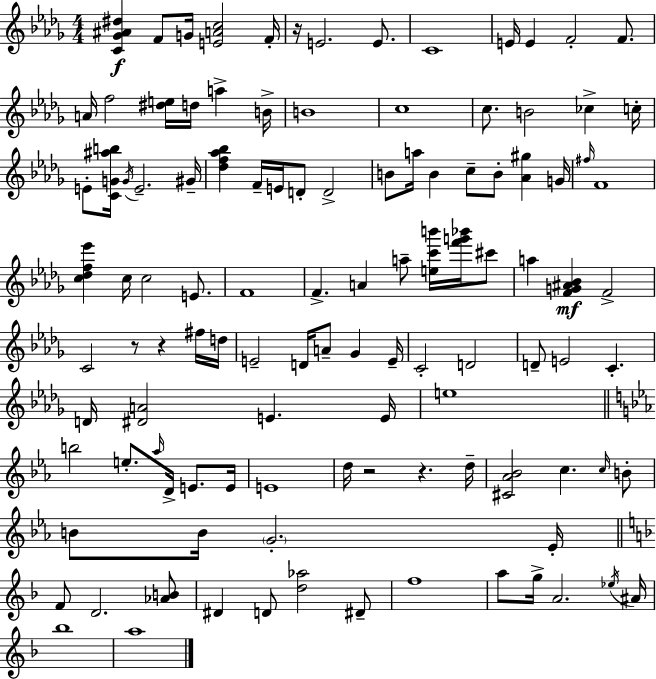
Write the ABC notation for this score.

X:1
T:
M:4/4
L:1/8
K:Bbm
!f![CG^A^d]2 F =G/2 [=E=Ac]4 .F/2 | z/2 =E6 =E3/2 | C8 | =E/2 =E2 .F4 F3/2 |
=A/2 f4 [^d=e]/2 =d/2 !accent!=a2 !accent!=B/2 | =B8 | c8 | c3/2 =B4 !accent!_c2 .=c/2 |
.=E [C=G^a=b]/2 {/=G/2} !tenuto!=E6 !tenuto!^G/2 | [dfab]2 !tenuto!F/2 =E/2 .=D !accent!=D4 | =B =a/2 =B2 !tenuto!c .=B [_A^g]2 =G/2 | {^f/2} =F8 |
[cdfe']2 c/2 c4 =E3/2 | F8 | !accent!F3 =A2 !tenuto!=a [=ec'=b']/2 [f'=g'_b']/2 ^c' | =a2 !mf![F=G^AB]2 !accent!F4 |
C4 z z2 ^f/2 =d/2 | !tenuto!=E4 =D/2 !tenuto!=A G2 !tenuto!=E/2 | .C4 =D4 | !tenuto!=D =E4 .C3 |
=D/2 [^D=A]4 =E3 =E/2 | =e8 ||
K:Eb
=b4 .=e3/2 {a/2} !accent!D/2 =E3/2 =E/2 | =E8 | d/2 z4 z3 !tenuto!d/2 | [^CAB]4 =c3 {=c/2} .=B |
=B =B/2 .G6 .E/2 ||
K:Dm
F D6 [_A=B] | ^D2 =D [=d_a]4 !tenuto!^D | f8 | a !accent!g/2 A6 {/_e/2} ^A/2 |
b8 | a8 |]